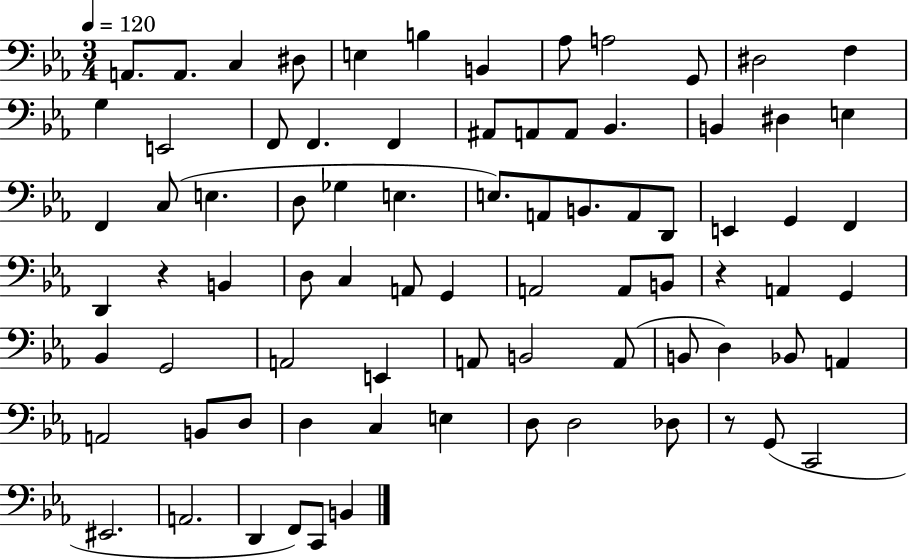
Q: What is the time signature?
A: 3/4